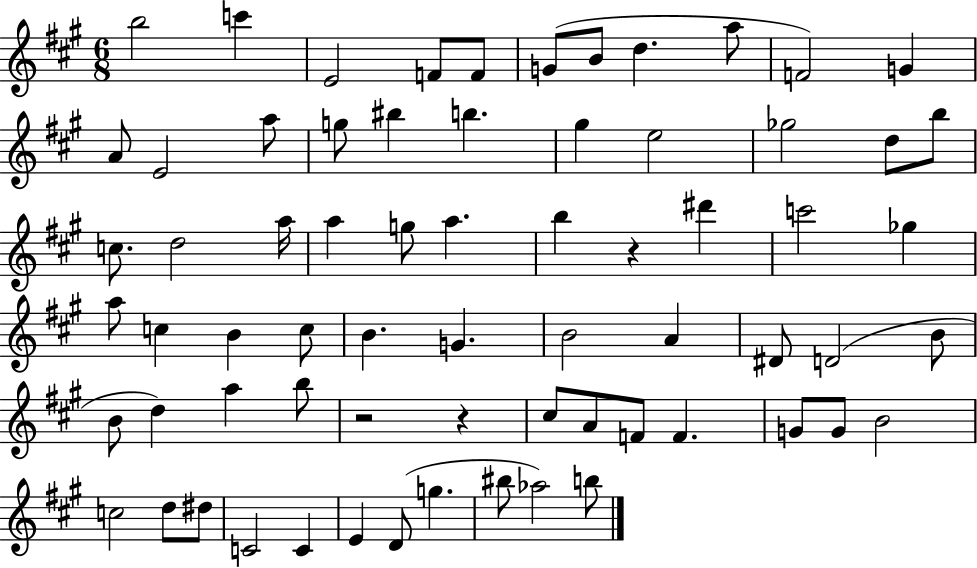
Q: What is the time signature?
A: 6/8